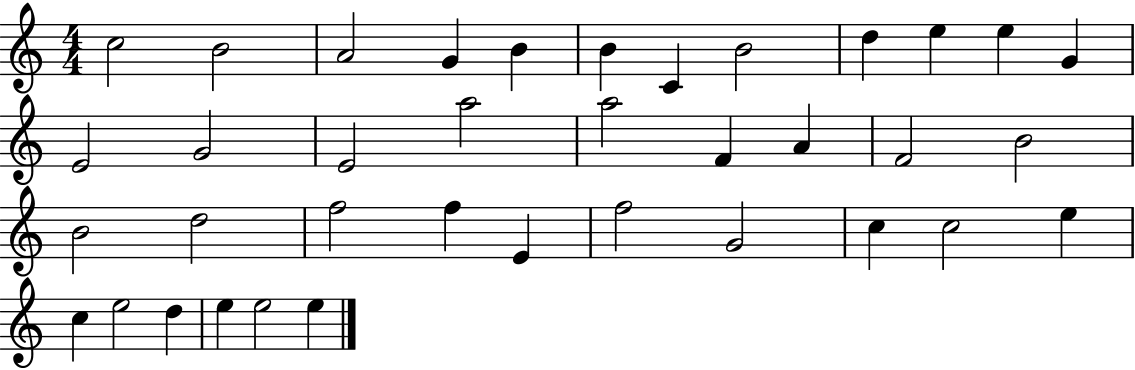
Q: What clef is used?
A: treble